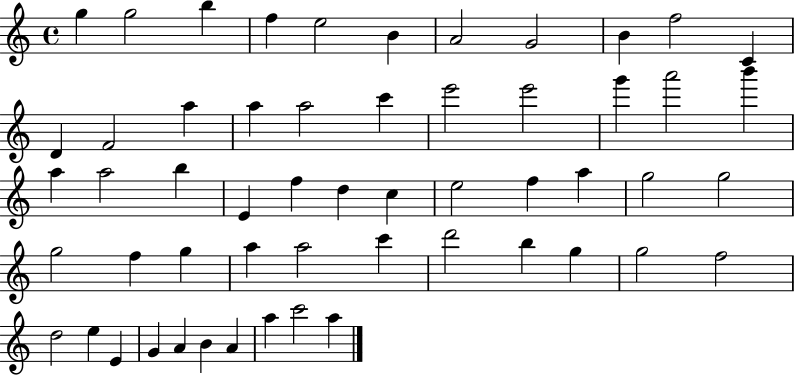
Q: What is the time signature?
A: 4/4